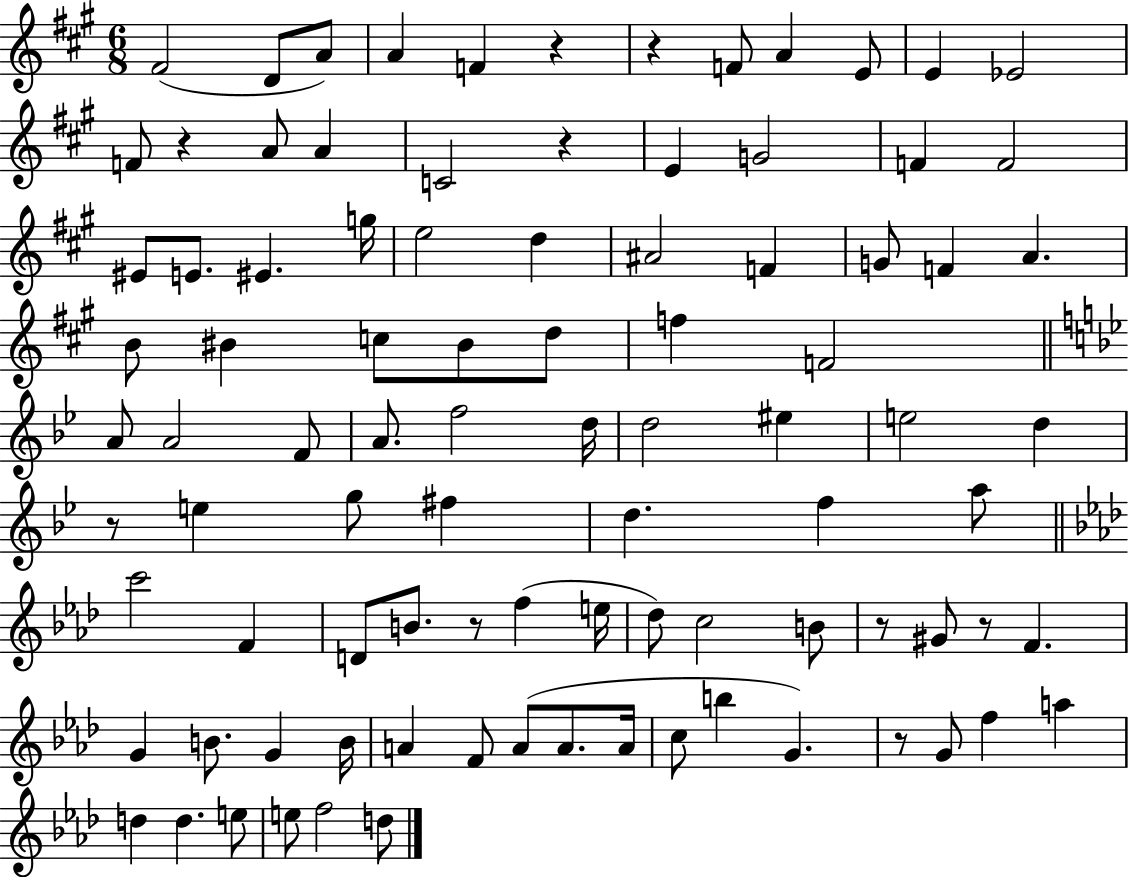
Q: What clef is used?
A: treble